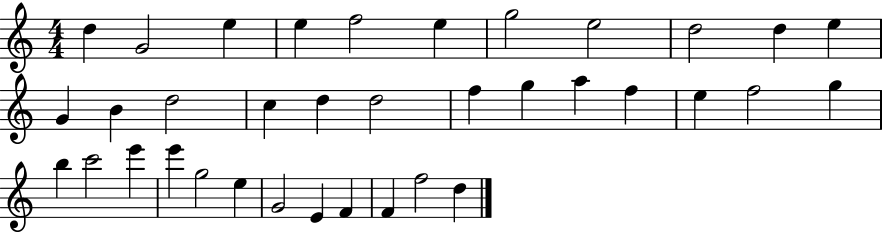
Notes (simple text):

D5/q G4/h E5/q E5/q F5/h E5/q G5/h E5/h D5/h D5/q E5/q G4/q B4/q D5/h C5/q D5/q D5/h F5/q G5/q A5/q F5/q E5/q F5/h G5/q B5/q C6/h E6/q E6/q G5/h E5/q G4/h E4/q F4/q F4/q F5/h D5/q